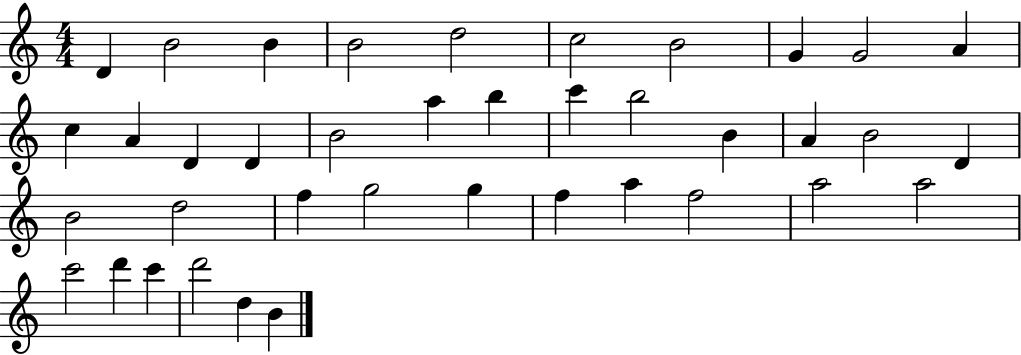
X:1
T:
M:4/4
L:1/8
K:C
D2 B4 B2 | B4 d4 | c4 B4 | G2 G4 A2 |
c2 A2 D2 D2 | B4 a2 b2 | c'2 b4 B2 | A2 B4 D2 |
B4 d4 | f2 g4 g2 | f2 a2 f4 | a4 a4 |
c'4 d'2 c'2 | d'4 d2 B2 |]